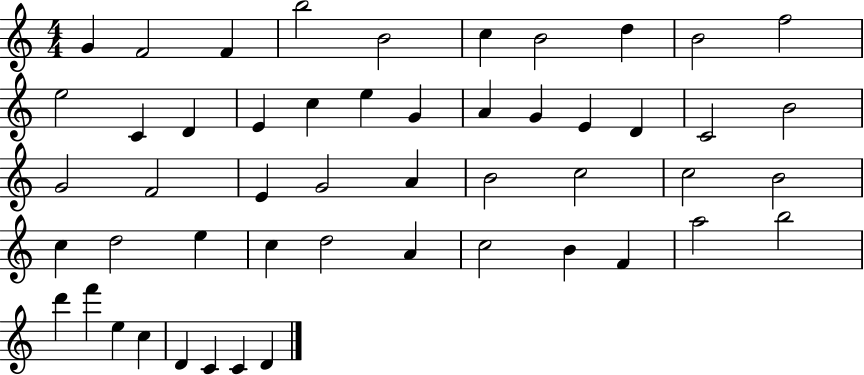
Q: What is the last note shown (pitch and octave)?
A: D4